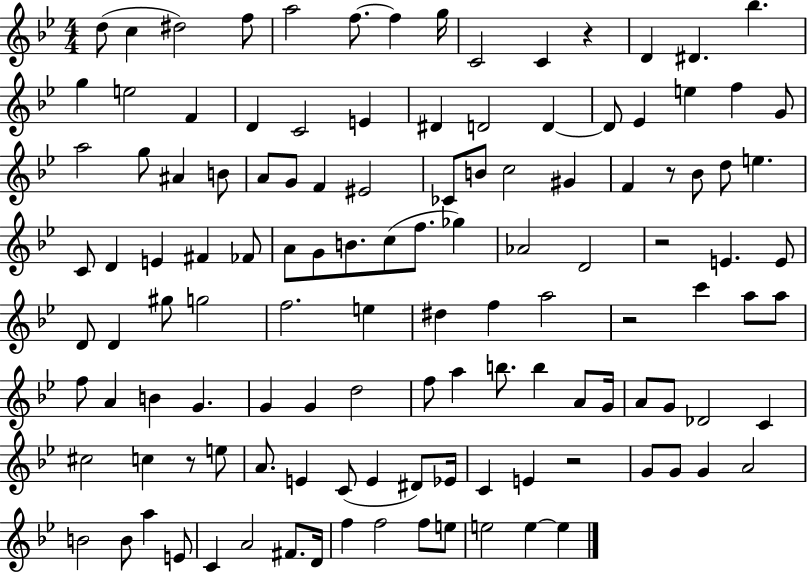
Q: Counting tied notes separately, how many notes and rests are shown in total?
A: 123